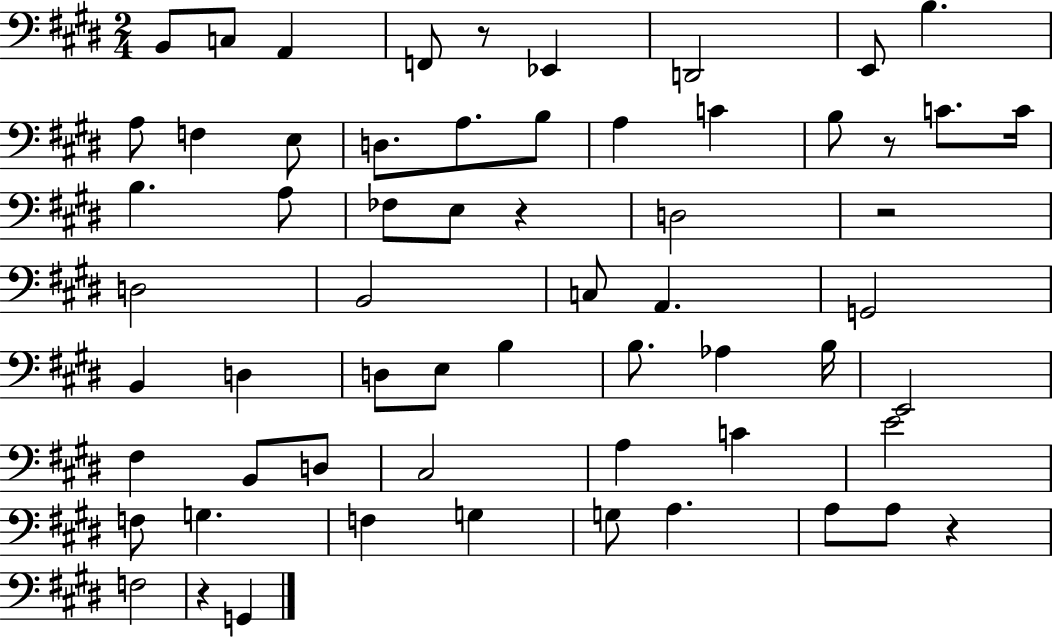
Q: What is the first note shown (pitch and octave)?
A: B2